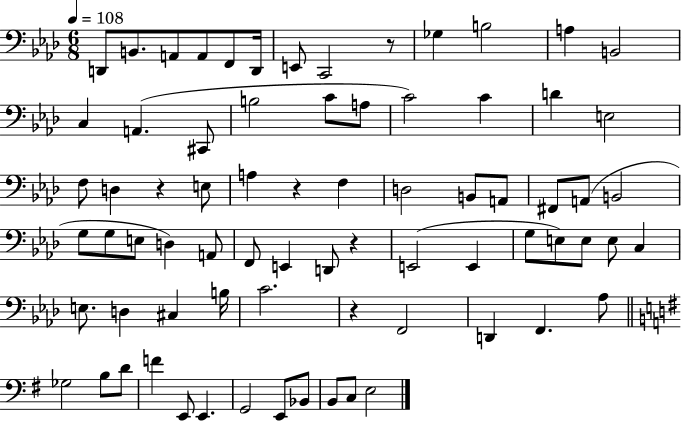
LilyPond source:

{
  \clef bass
  \numericTimeSignature
  \time 6/8
  \key aes \major
  \tempo 4 = 108
  d,8 b,8. a,8 a,8 f,8 d,16 | e,8 c,2 r8 | ges4 b2 | a4 b,2 | \break c4 a,4.( cis,8 | b2 c'8 a8 | c'2) c'4 | d'4 e2 | \break f8 d4 r4 e8 | a4 r4 f4 | d2 b,8 a,8 | fis,8 a,8( b,2 | \break g8 g8 e8 d4) a,8 | f,8 e,4 d,8 r4 | e,2( e,4 | g8 e8) e8 e8 c4 | \break e8. d4 cis4 b16 | c'2. | r4 f,2 | d,4 f,4. aes8 | \break \bar "||" \break \key g \major ges2 b8 d'8 | f'4 e,8 e,4. | g,2 e,8 bes,8 | b,8 c8 e2 | \break \bar "|."
}